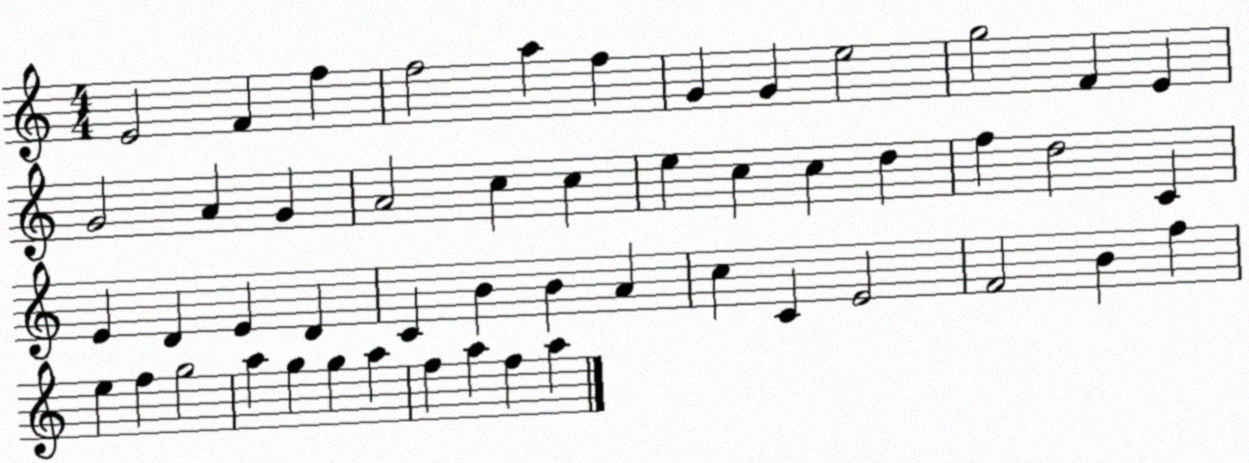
X:1
T:
M:4/4
L:1/8
K:C
E4 F2 f2 | f4 a2 f2 | G2 G2 e4 | g4 F2 E2 |
G4 A2 G2 | A4 c2 c2 | e2 c2 c2 d2 | f2 d4 C2 |
E2 D2 E2 D2 | C2 B2 B2 A2 | c2 C2 E4 | F4 B2 f2 |
e2 f2 g4 | a2 g2 g2 a2 | f2 a2 f2 a2 |]